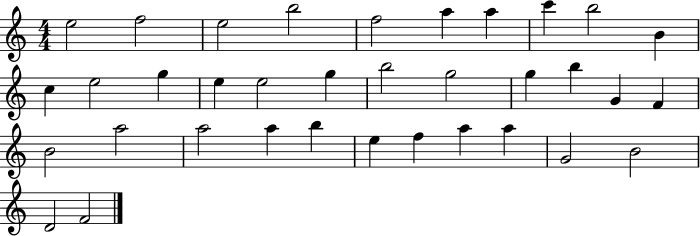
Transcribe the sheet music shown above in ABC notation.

X:1
T:
M:4/4
L:1/8
K:C
e4 f4 | e4 b4 | f4 a2 a2 | c'2 b4 B2 |
c2 e4 g2 | e2 e4 g2 | b4 g4 | g2 b2 G2 F2 |
B4 a4 | a4 a2 b2 | e2 f2 a2 a2 | G4 B4 |
D4 F4 |]